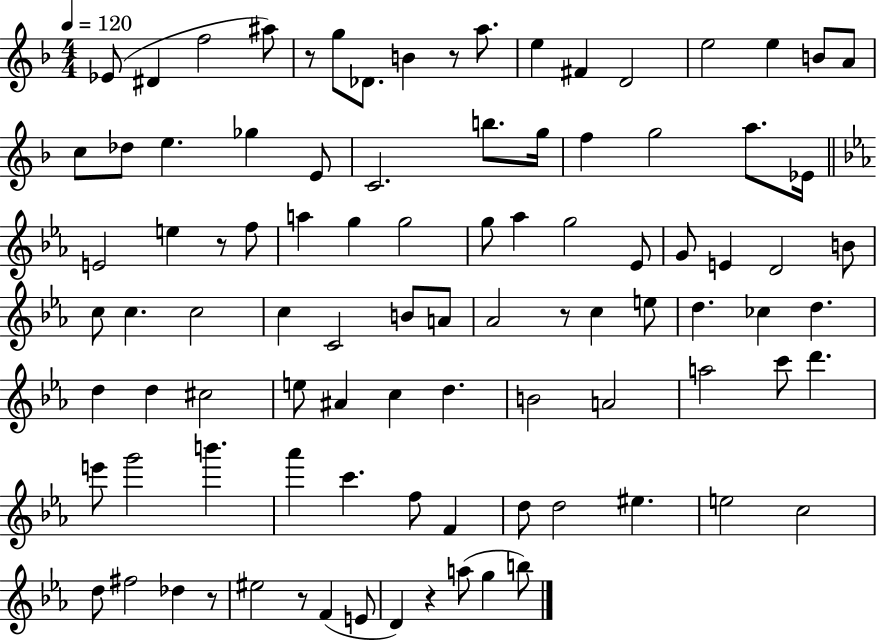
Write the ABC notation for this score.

X:1
T:
M:4/4
L:1/8
Q:1/4=120
K:F
(_E ^D2 f4 ^a) | z g _D3/2 =B2 z a3/2 | e2 ^F2 D4 | e4 e2 =B A |
c _d e3 _g2 E | C6 =b3/2 g/2 | f2 g4 a3/2 _E/2 ||
K:Cm
=E4 =e2 z f | =a2 g2 g4 | g a2 g4 E | G =E2 D4 =B |
c c3 c4 | c2 C4 =B =A | A4 z c2 =e | d3 _c2 d3 |
d2 d2 ^c4 | =e ^A2 c2 d3 | =B4 =A4 | =a4 c' d'3 |
=e' g'4 =b'3 | a'2 c'3 f F2 | d d4 ^e3 | =e4 c4 |
d ^f4 _d2 z | ^e4 z (F2 =E | D2) z2 (=a g2 =b) |]